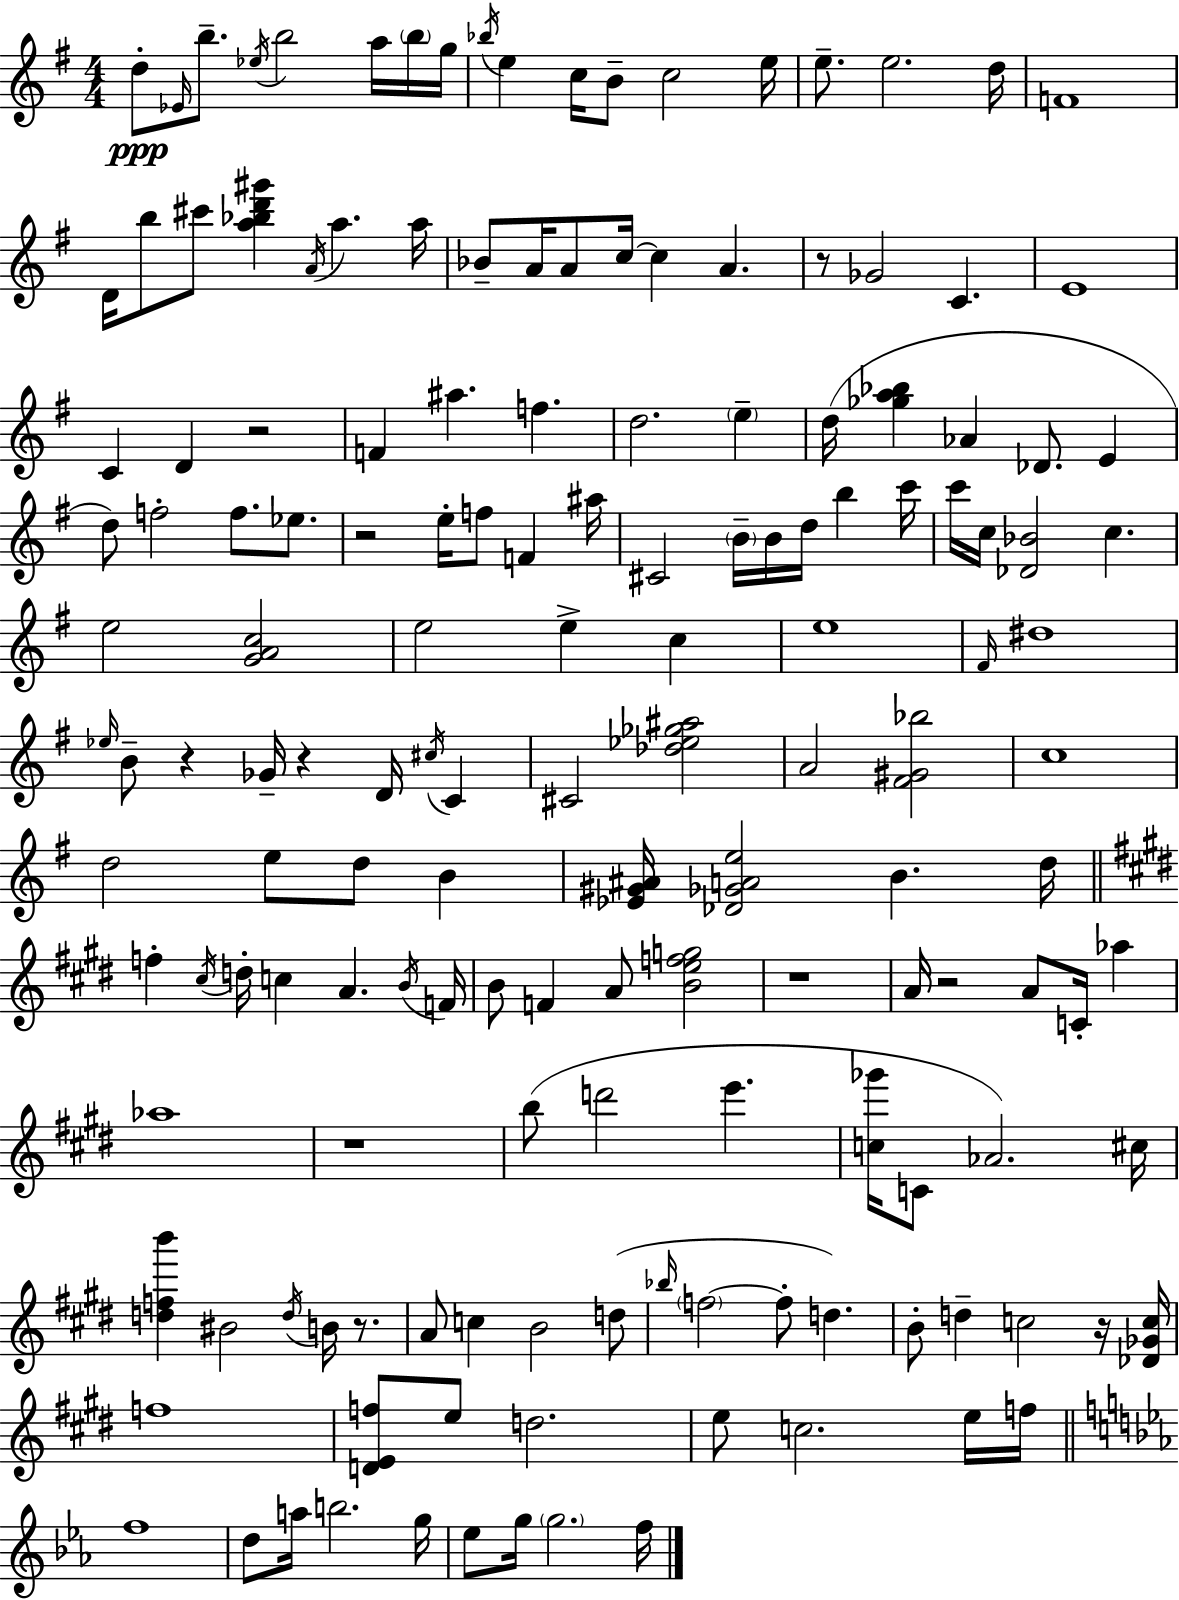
X:1
T:
M:4/4
L:1/8
K:Em
!ppp!.d {_E/2} !tenuto!b3/2 {/_e/2} b4 a/2 b/2 g/2 | {/_b/2} e2 c/2 !tenuto!=B c4 e/2 | !tenuto!e3/2 e6 d/2 | =F8 |
D/2 b ^c' [a_bd'^g']2 {/A/2} a3 a/2 | !tenuto!_B A/2 A c/2- c2 A3 | z _G4 C3 | E8 |
C2 D2 z4 | =F2 ^a3 =f3 | d6 !tenuto!e2 | (d/2 [_ga_b]2 _A2 _D3/2 E2 |
d) .=f4 =f3/2 _e3/2 | z4 .e/2 =f =F2 ^a/2 | ^C4 !tenuto!B/2 B/2 d/2 b2 =c'/2 | c'/2 c/2 [_D_B]4 c3 |
e4 [GAc]4 | e4 !accent!e2 c2 | e8 | {F/2} ^d8 |
{_e/2} !tenuto!B z2 !tenuto!_G/2 z2 D/2 {/^c/2} =C2 | ^C4 [_d_e_g^a]4 | A4 [F^G_b]4 | c8 |
d4 e d B2 | [_E^G^A]/2 [_D_G=A=e]4 B3 =d/2 ||
K:E
.=f2 {/c/2} .=d/2 =c2 A3 {/B/2} =F/2 | B =F2 A [Be=f=g]4 | z8 | A/2 z4 A .=C/2 _a2 |
_a8 | z8 | (b =d'4 e'3 | [=c_g']/2 =C _A6) ^c/2 |
[=d=fb']2 ^B4 {/=d/2} =B/2 z3/2 | A =c2 B4 (=d | {_b/2} =f4- .=f =d3) | .B !tenuto!=d2 =c4 z/2 [_D_G=c]/2 |
=f8 | [=DE=f] e =d6 | e =c6 e/2 =f/2 ||
K:Eb
f8 | d =a/2 =b6 g/2 | e g/2 g6 f/2 |]